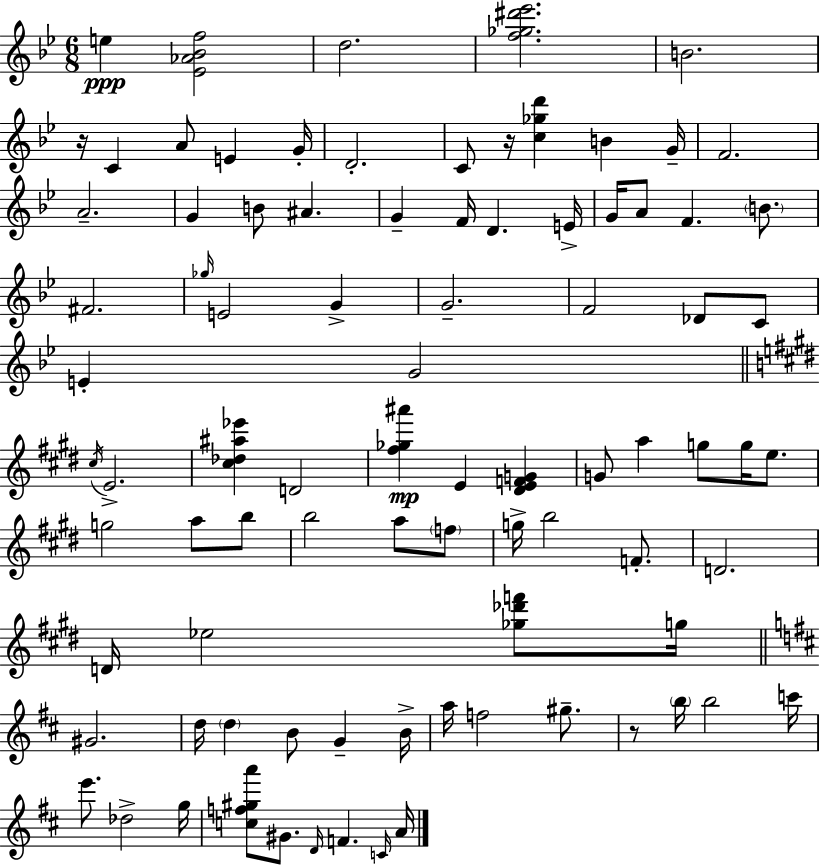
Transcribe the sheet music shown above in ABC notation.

X:1
T:
M:6/8
L:1/8
K:Bb
!ppp!=e2 [_E_ABf]4 | d6 | [f_g^d'e']6 | =B6 |
z/2 C2 A =E2 .G/2 | .D6 | C z/2 [c_gd']2 =B2 !tenuto!=G/2 | F6 |
!tenuto!A6 | G2 =B ^A3 | !tenuto!G2 F/2 D3 !accent!=E/2 | G/2 A F3 =B3/2 |
^F6 | {_g/2} =E4 !accent!=G2 | !tenuto!G6 | F4 _D C |
.=E2 G4 ||
K:E
{/c/2} !accent!E6 | [c_d^a_e']2 =D4 | !mp![f_g^a']2 E2 [DE=F=G]2 | =G a2 =g =g/2 e3/2 |
=g4 a b | b4 a =f | !accent!=g/2 b4 .=F3/2 | =D6 |
=D/2 _e4 [_g_d'=f'] =g/2 ||
K:Bm
^G6 | d/2 d2 B !tenuto!G2 !accent!B/2 | a/2 =f4 !tenuto!^g3/2 | z b/2 b4 =c'/2 |
e'3/2 !accent!_d4 g/2 | [=c=f^ga'] ^G3/2 {D/2} =F3 {=C/2} A/2 |]